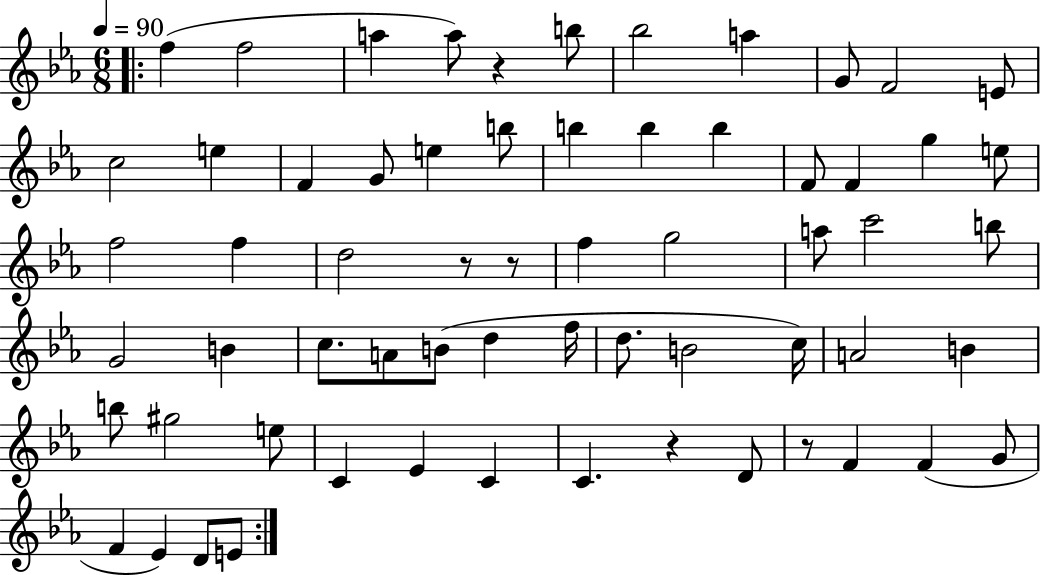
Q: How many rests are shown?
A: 5